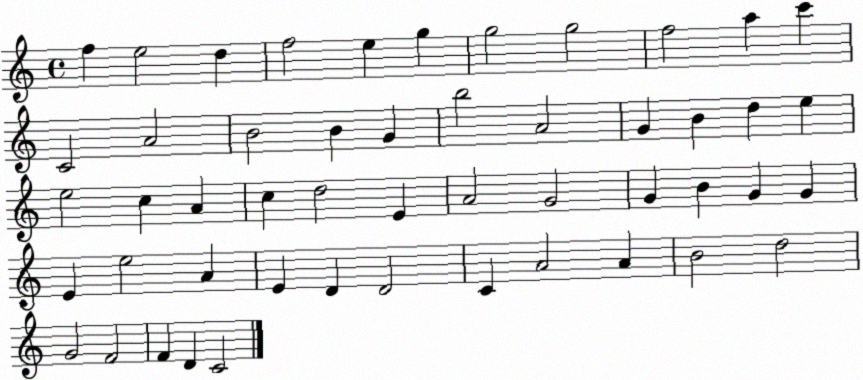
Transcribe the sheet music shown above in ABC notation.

X:1
T:
M:C
L:1/8
K:C
f2 e4 d2 | f4 e2 g2 | g4 g4 | f4 a2 c'2 |
C4 A4 | B4 B2 G2 | b4 A4 | G2 B2 d2 e2 |
e4 c2 A2 | c2 d4 E2 | A4 G4 | G2 B2 G2 G2 |
E2 e4 A2 | E2 D2 D4 | C2 A4 A2 | B4 d4 |
G4 F4 | F2 D2 C4 |]